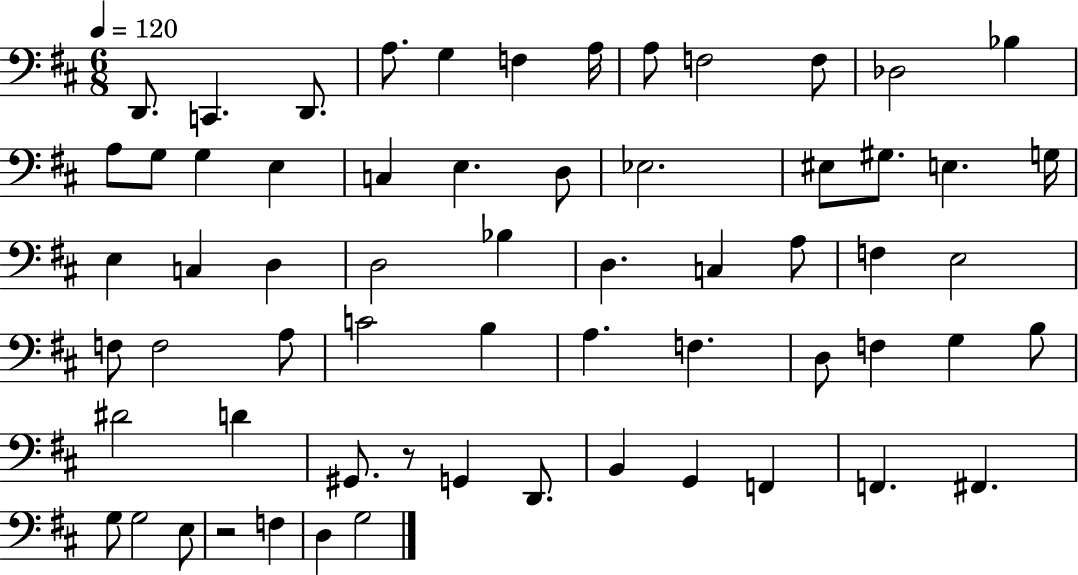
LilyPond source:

{
  \clef bass
  \numericTimeSignature
  \time 6/8
  \key d \major
  \tempo 4 = 120
  d,8. c,4. d,8. | a8. g4 f4 a16 | a8 f2 f8 | des2 bes4 | \break a8 g8 g4 e4 | c4 e4. d8 | ees2. | eis8 gis8. e4. g16 | \break e4 c4 d4 | d2 bes4 | d4. c4 a8 | f4 e2 | \break f8 f2 a8 | c'2 b4 | a4. f4. | d8 f4 g4 b8 | \break dis'2 d'4 | gis,8. r8 g,4 d,8. | b,4 g,4 f,4 | f,4. fis,4. | \break g8 g2 e8 | r2 f4 | d4 g2 | \bar "|."
}